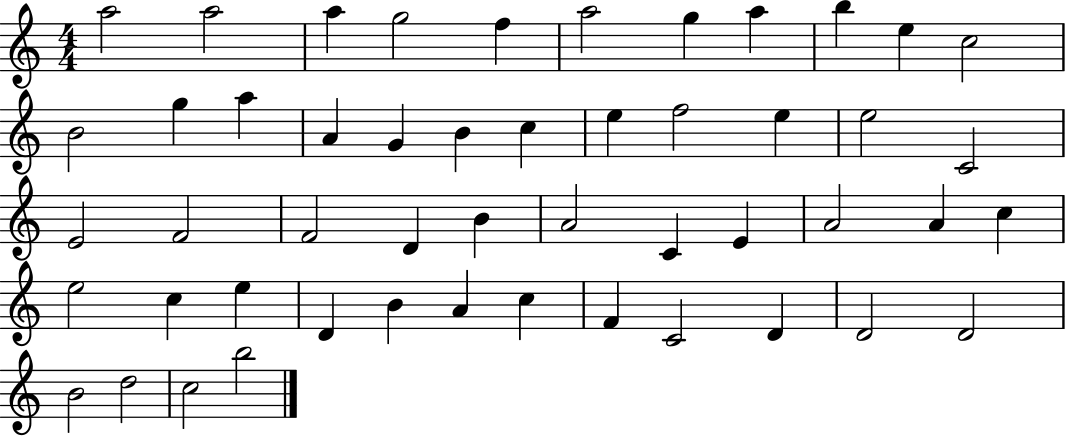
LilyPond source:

{
  \clef treble
  \numericTimeSignature
  \time 4/4
  \key c \major
  a''2 a''2 | a''4 g''2 f''4 | a''2 g''4 a''4 | b''4 e''4 c''2 | \break b'2 g''4 a''4 | a'4 g'4 b'4 c''4 | e''4 f''2 e''4 | e''2 c'2 | \break e'2 f'2 | f'2 d'4 b'4 | a'2 c'4 e'4 | a'2 a'4 c''4 | \break e''2 c''4 e''4 | d'4 b'4 a'4 c''4 | f'4 c'2 d'4 | d'2 d'2 | \break b'2 d''2 | c''2 b''2 | \bar "|."
}